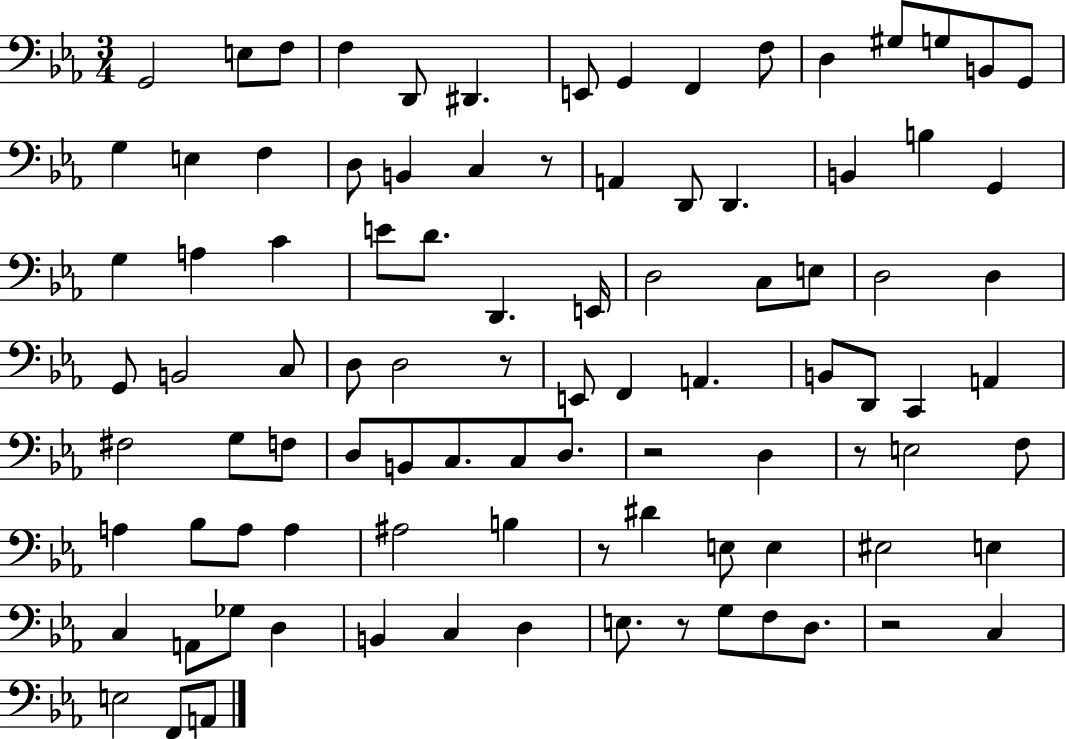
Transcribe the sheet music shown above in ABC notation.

X:1
T:
M:3/4
L:1/8
K:Eb clef=bass
G,,4 =E, F, | F,2 D,, ^D,,3 | =E,, G,,2 F,,2 F, | D,2 ^G, =G, =B,, =G,, |
G,2 =E,2 F,2 | D, =B,,2 C,2 z | =A,,2 D,, D,,3 | =B,,2 =B,2 G,,2 |
G,2 =A,2 C2 | =E D3/2 D,,3 =E,,/2 | D,4 C, =E, | D,4 D,2 |
G,, =B,,4 C, | D, D,4 z | =E,, F,,2 =A,,3 | =B,, D,, C,,2 =A,,2 |
^F,4 G, =F, | D, =B,, C,3/2 C, D,3/2 | z4 D,2 | z =E,4 F, |
=A,2 B, =A, =A,2 | ^A,4 =B,2 | z ^D2 =E, =E,2 | ^E,4 =E,2 |
C,2 =A,, _G, D,2 | =B,,2 C,2 D,2 | =E,3/2 z G, F, D,3/2 | z4 C,2 |
=E,4 F,, =A,, |]